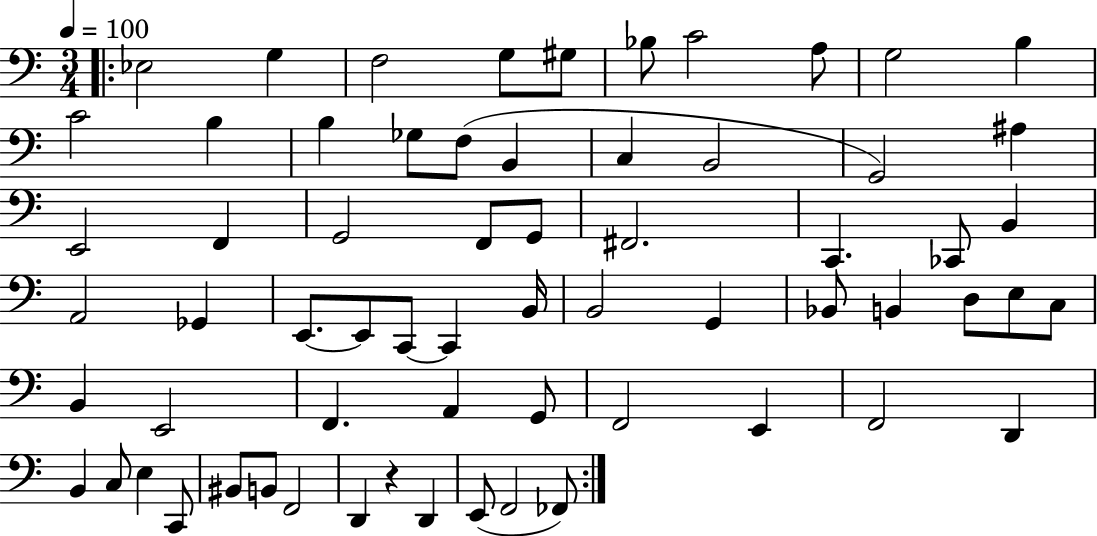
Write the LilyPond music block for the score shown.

{
  \clef bass
  \numericTimeSignature
  \time 3/4
  \key c \major
  \tempo 4 = 100
  \repeat volta 2 { \bar ".|:" ees2 g4 | f2 g8 gis8 | bes8 c'2 a8 | g2 b4 | \break c'2 b4 | b4 ges8 f8( b,4 | c4 b,2 | g,2) ais4 | \break e,2 f,4 | g,2 f,8 g,8 | fis,2. | c,4. ces,8 b,4 | \break a,2 ges,4 | e,8.~ e,8 c,8~ c,4 b,16 | b,2 g,4 | bes,8 b,4 d8 e8 c8 | \break b,4 e,2 | f,4. a,4 g,8 | f,2 e,4 | f,2 d,4 | \break b,4 c8 e4 c,8 | bis,8 b,8 f,2 | d,4 r4 d,4 | e,8( f,2 fes,8) | \break }
}